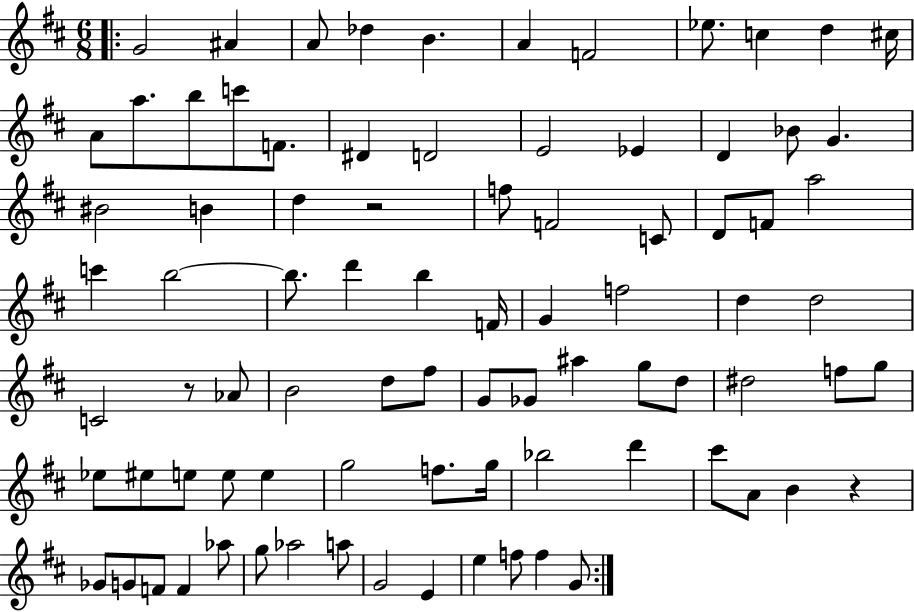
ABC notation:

X:1
T:
M:6/8
L:1/8
K:D
|: G4 ^A2 | A _d2 B3 | A2 =F4 | _e3/2 =c2 d2 ^c/2 |
A a3/2 b =c' =F3/2 | ^D2 =D4 | E4 _E2 | D2 _B G3 |
^B4 =B2 | d2 z4 | =f =F4 =C | D =F a4 |
=c'2 b4- | b3/2 d'2 b2 =F/2 | G2 =f4 | d2 d4 |
=C4 z _A | B4 d f | G _G ^a2 =g d | ^d4 =f g |
_e ^e =e =e =e2 | g4 =f3/2 g/2 | _b4 d'2 | c' A B2 z2 |
_G =G =F =F2 _a | g _a4 =a | G4 E2 | e2 =f =f2 G :|